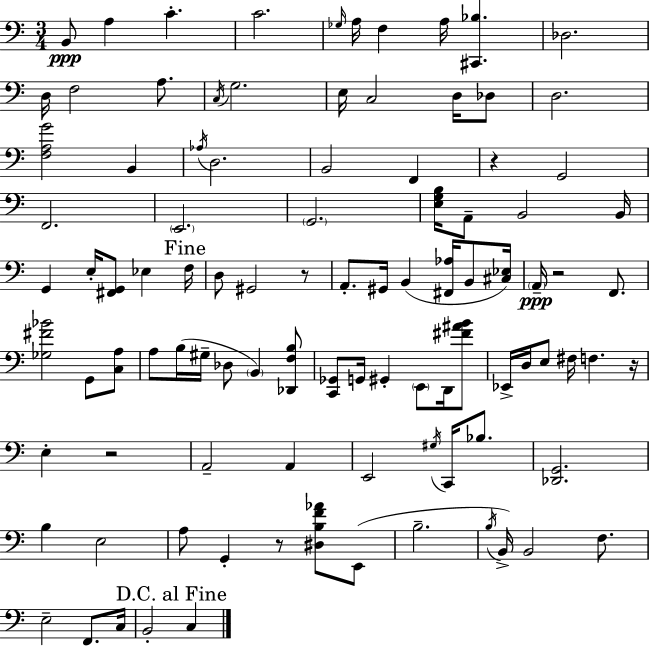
X:1
T:
M:3/4
L:1/8
K:C clef=bass
!ppp!B,, A,2 .C3 | C6 | {_G,/2} A,/2 F,2 A,/2 [^C,,_B,]3 | _D,6 |
D,/2 F,4 A,3/2 | {/C,/2} G,6 | E,/2 C,4 D,/2 _D, | D,6 |
[F,A,G]4 B,,2 | {/_A,/2} D,6 | B,,4 F,,2 | z2 G,,4 |
F,,6 | E,,6 | G,,6 | [E,G,B,]/2 !tenuto!A,, B,,4 B,,/2 |
G,,2 .E,/2 [^F,,G,,] _E,2 =F,/2 "^Fine"| D, ^G,,4 z | .A,,3/2 ^G,,/2 (B,,2 [^F,,_A,]/2 B,, [^C,_E,]/2) | !ppp!!tenuto!A,,/2 z4 F,,3/2 |
[_G,^F_B]4 =G,, [C,A,] | A, (B,/2 !tenuto!^G,/2 _D, B,,2) [_D,,F,B,] | [C,,_G,,] =G,,/2 .^G,,2 E,, D,,/2 [^F^AB] | !accent!_E,,/2 D,/2 =E, ^F,/2 =F,3 z/2 |
.E,2 z4 | !tenuto!A,,4 A,,2 | E,,4 {/^G,/2} C,,/2 _B,3/2 | [_D,,G,,]6 |
B,2 E,4 | A, .G,,2 z [^D,B,F_A] (E,, | !tenuto!B,6 | {/B,/2} !accent!B,,/2) B,,4 F,3/2 |
!tenuto!E,4 F,,3/2 C,/2 | .B,,4 C,2 "^D.C. al Fine"|]